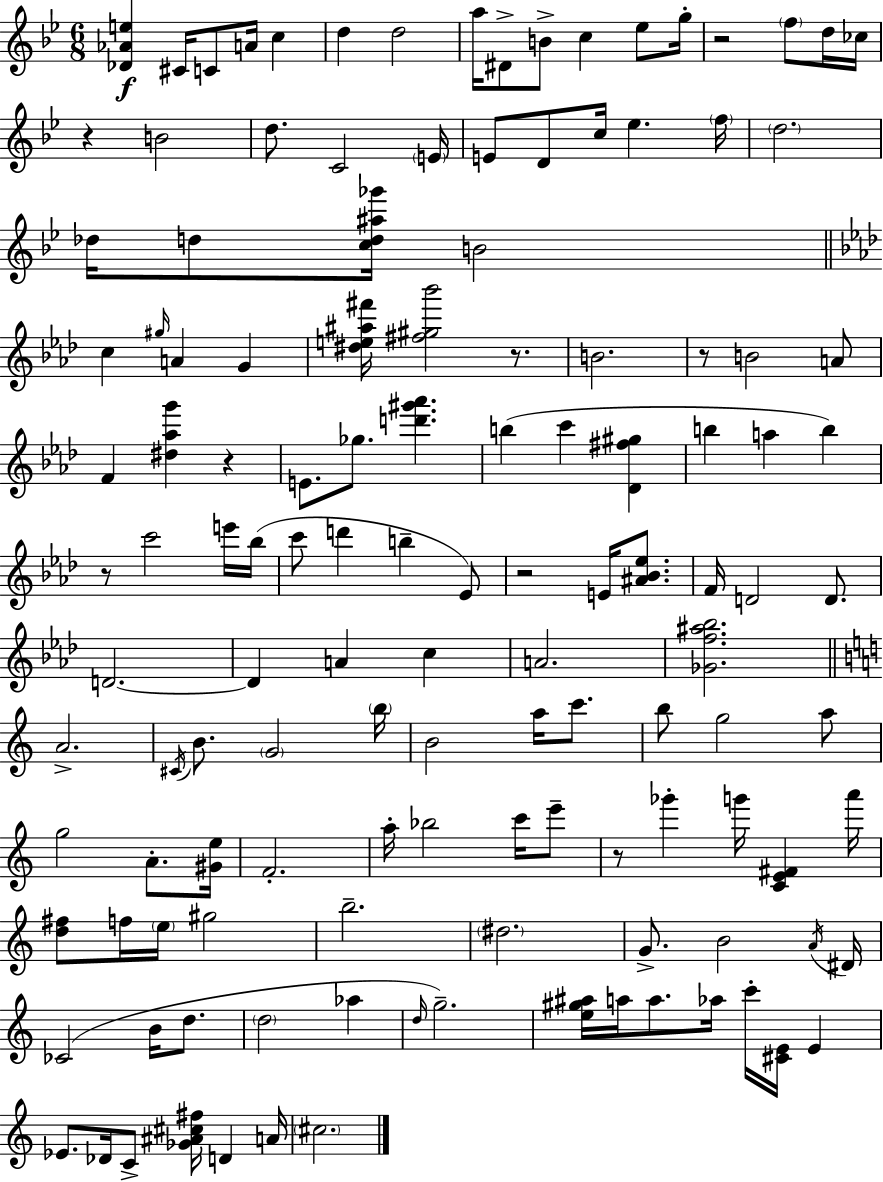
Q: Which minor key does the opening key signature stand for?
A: G minor